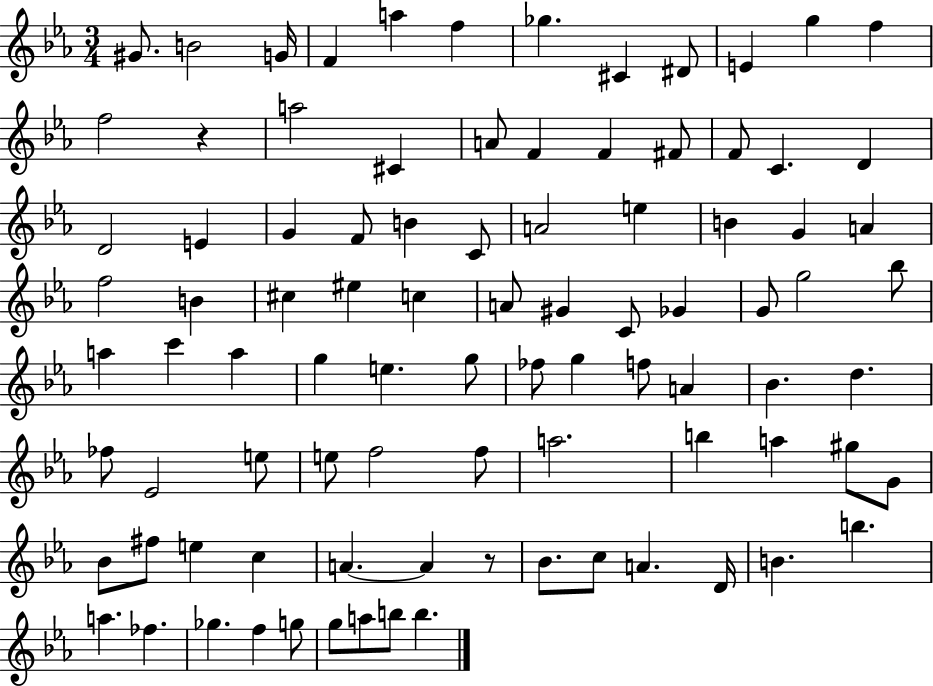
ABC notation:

X:1
T:
M:3/4
L:1/8
K:Eb
^G3/2 =B4 =G/2 | F2 =a2 f2 | _g3 ^C2 ^D | =E2 g2 f2 |
f4 z2 | =a4 ^C2 | =A F2 F2 ^F | F C3 D2 |
D4 =E2 | G2 F =B2 C | =A4 =e2 | =B2 G2 =A2 |
f4 =B2 | ^c2 ^e2 =c2 | =A ^G2 C _G2 | G g4 b |
=a2 c'2 =a2 | g2 =e3 g | _f g2 =f =A2 | B3 d3 |
_f E4 =e | =e f4 f | =a6 | =b2 =a2 ^g =G |
B ^f =e2 c2 | =A3- =A2 z | B3/2 c =A3 D/2 | =B3 =b3 |
=a3 _f3 | _g3 f2 =g | g =a =b =b3 |]